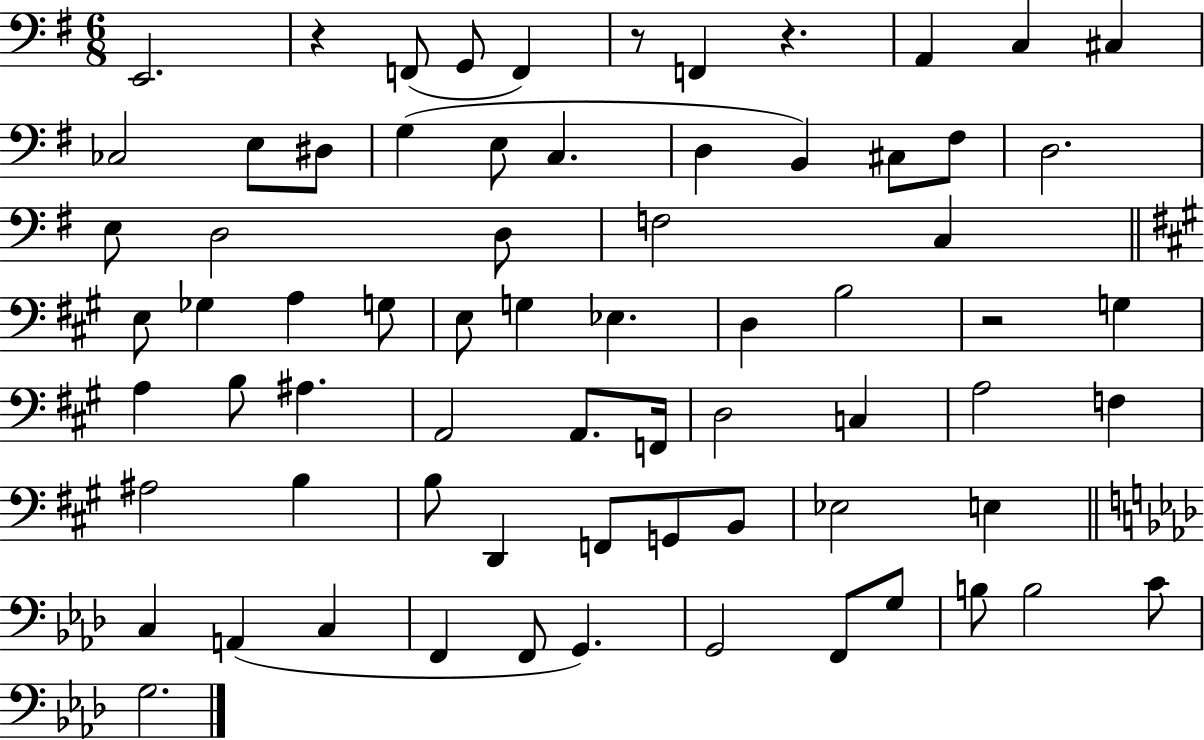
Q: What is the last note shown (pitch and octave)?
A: G3